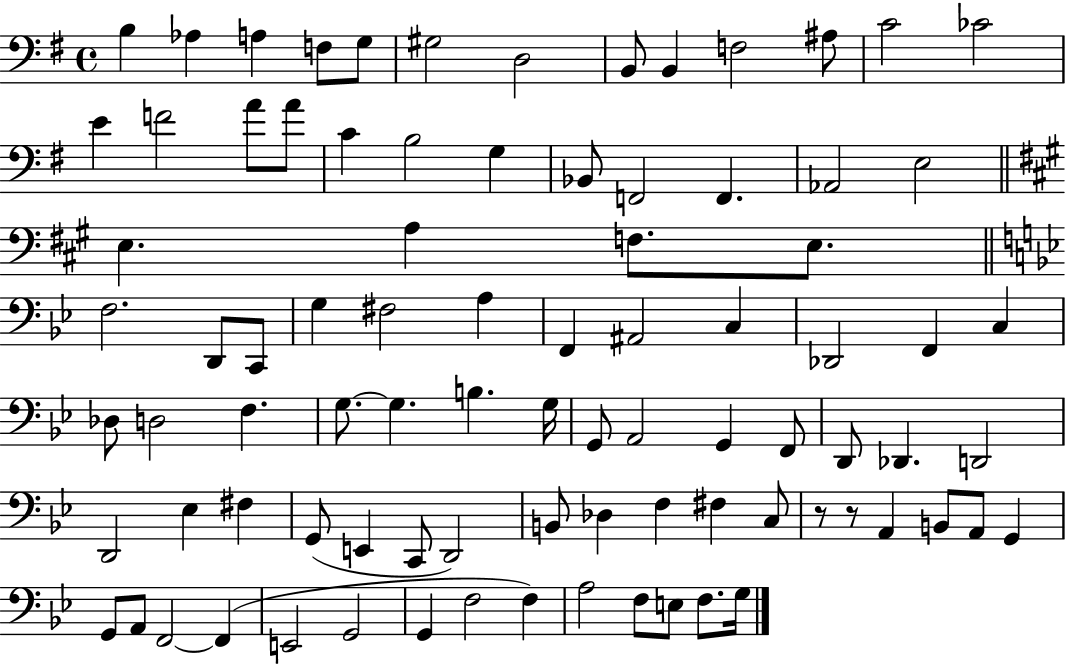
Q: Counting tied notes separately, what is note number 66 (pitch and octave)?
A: F#3